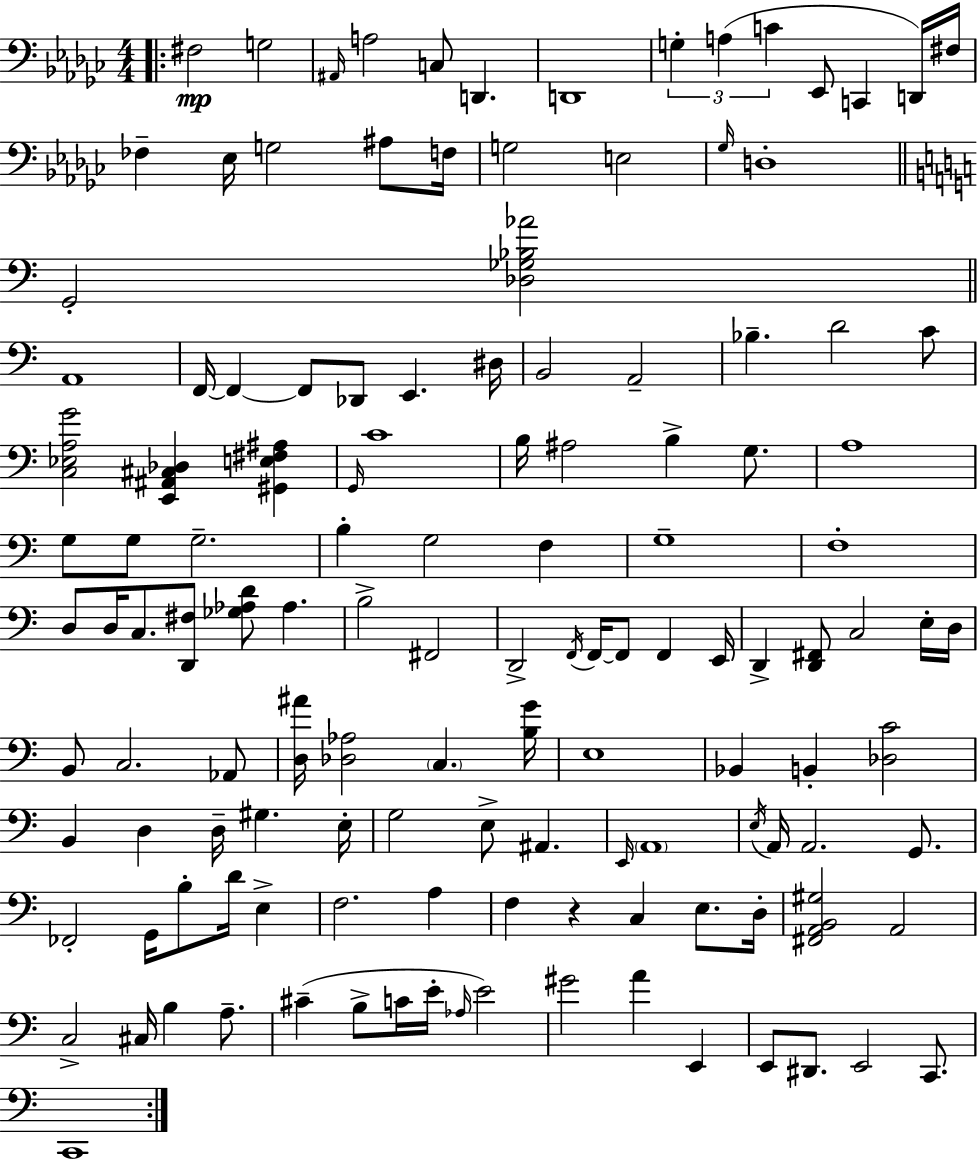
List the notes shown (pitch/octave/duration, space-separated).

F#3/h G3/h {A#2/s} A3/h C3/e D2/q. D2/w 3(G3/q A3/q C4/q) Eb2/e C2/q D2/s F#3/s Fb3/q Eb3/s G3/h A#3/e F3/s G3/h E3/h {Gb3/s} D3/w G2/h [Db3,Gb3,Bb3,Ab4]/h A2/w F2/s F2/q F2/e Db2/e E2/q. D#3/s B2/h A2/h Bb3/q. D4/h C4/e [C3,Eb3,A3,G4]/h [E2,A#2,C#3,Db3]/q [G#2,E3,F#3,A#3]/q {G2/s} C4/w B3/s A#3/h B3/q G3/e. A3/w G3/e G3/e G3/h. B3/q G3/h F3/q G3/w F3/w D3/e D3/s C3/e. [D2,F#3]/e [Gb3,Ab3,D4]/e Ab3/q. B3/h F#2/h D2/h {F2/s} F2/s F2/e F2/q E2/s D2/q [D2,F#2]/e C3/h E3/s D3/s B2/e C3/h. Ab2/e [D3,A#4]/s [Db3,Ab3]/h C3/q. [B3,G4]/s E3/w Bb2/q B2/q [Db3,C4]/h B2/q D3/q D3/s G#3/q. E3/s G3/h E3/e A#2/q. {E2/s} A2/w {E3/s} A2/s A2/h. G2/e. Fb2/h G2/s B3/e D4/s E3/q F3/h. A3/q F3/q R/q C3/q E3/e. D3/s [F#2,A2,B2,G#3]/h A2/h C3/h C#3/s B3/q A3/e. C#4/q B3/e C4/s E4/s {Ab3/s} E4/h G#4/h A4/q E2/q E2/e D#2/e. E2/h C2/e. C2/w